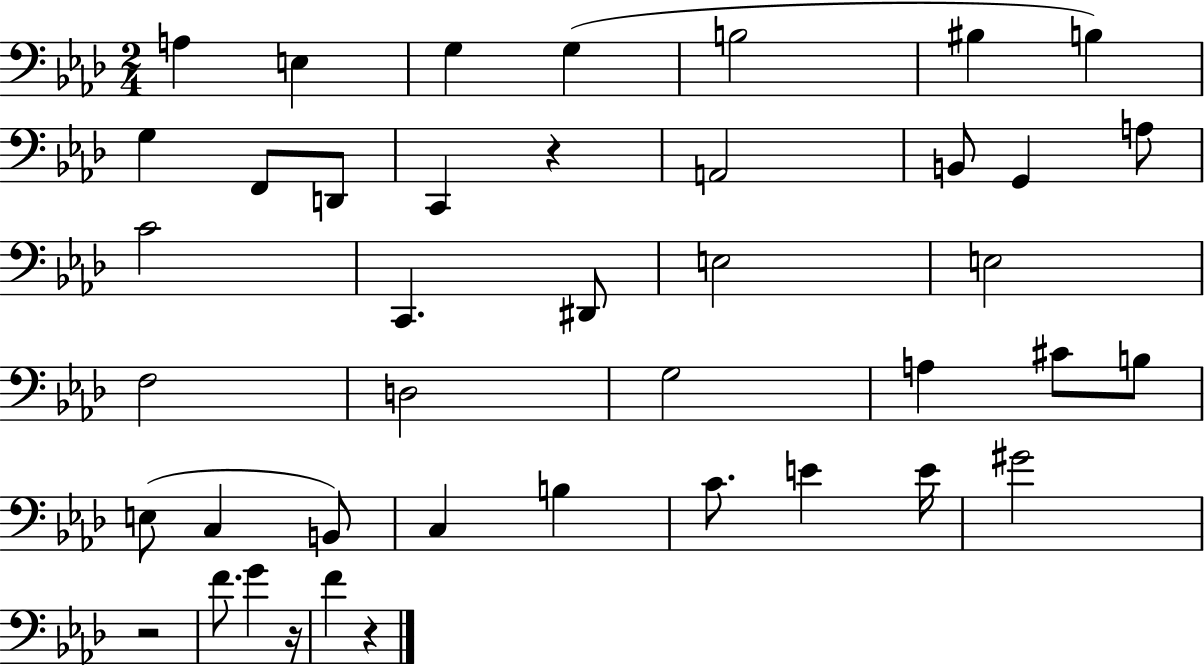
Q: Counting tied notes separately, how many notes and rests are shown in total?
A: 42